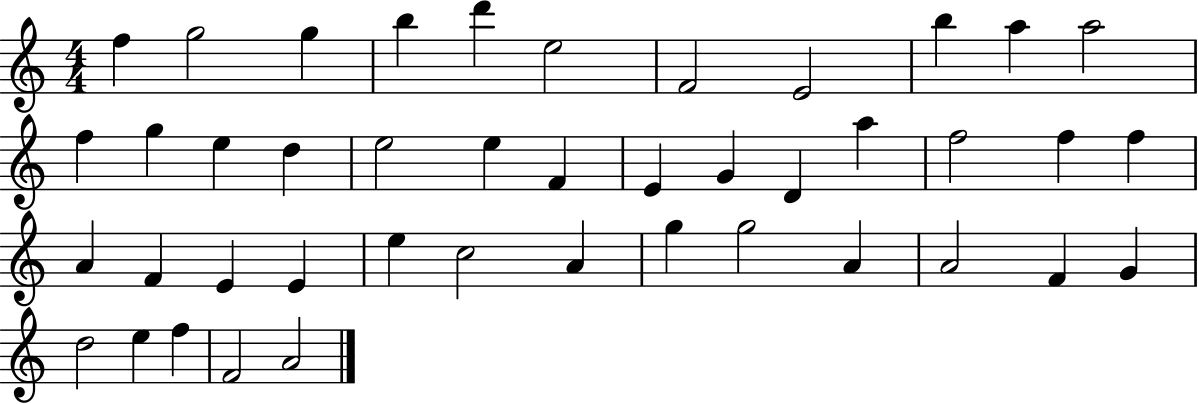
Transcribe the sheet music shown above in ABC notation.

X:1
T:
M:4/4
L:1/8
K:C
f2 g4 g2 | b2 d'2 e4 | F4 E4 | b2 a2 a4 |
f2 g2 e2 d2 | e4 e2 F2 | E2 G2 D2 a2 | f4 f2 f2 |
A2 F2 E2 E2 | e2 c4 A2 | g2 g4 A2 | A4 F2 G2 |
d4 e2 f2 | F4 A4 |]